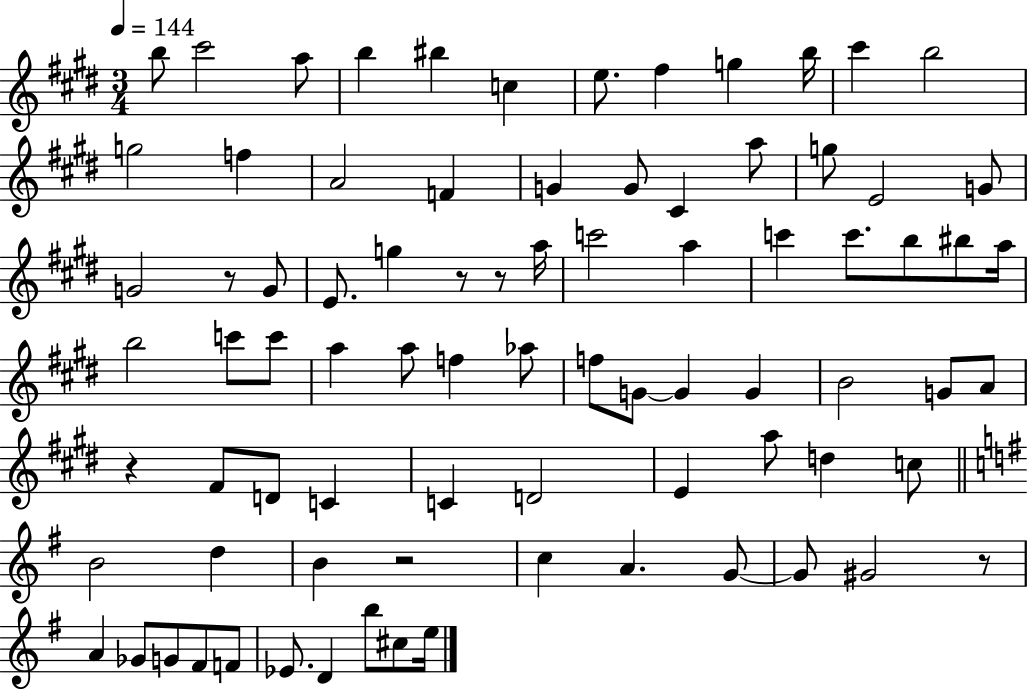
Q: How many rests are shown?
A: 6